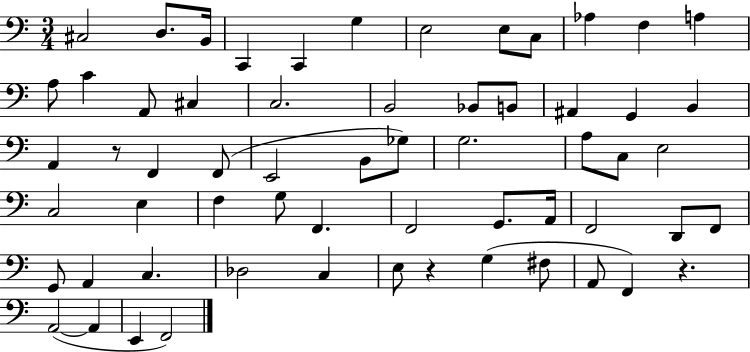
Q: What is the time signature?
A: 3/4